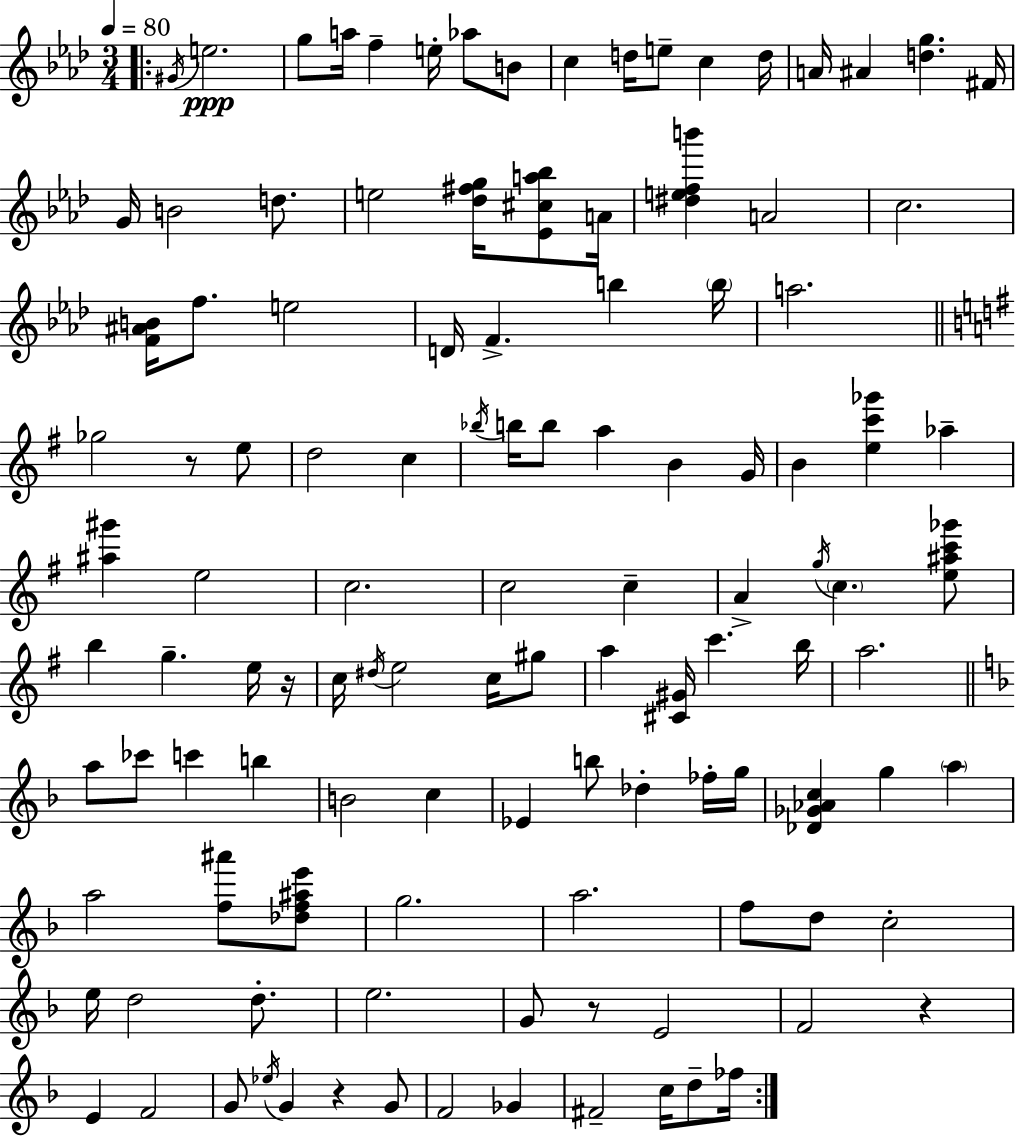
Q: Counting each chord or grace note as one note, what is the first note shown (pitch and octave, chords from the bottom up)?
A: G#4